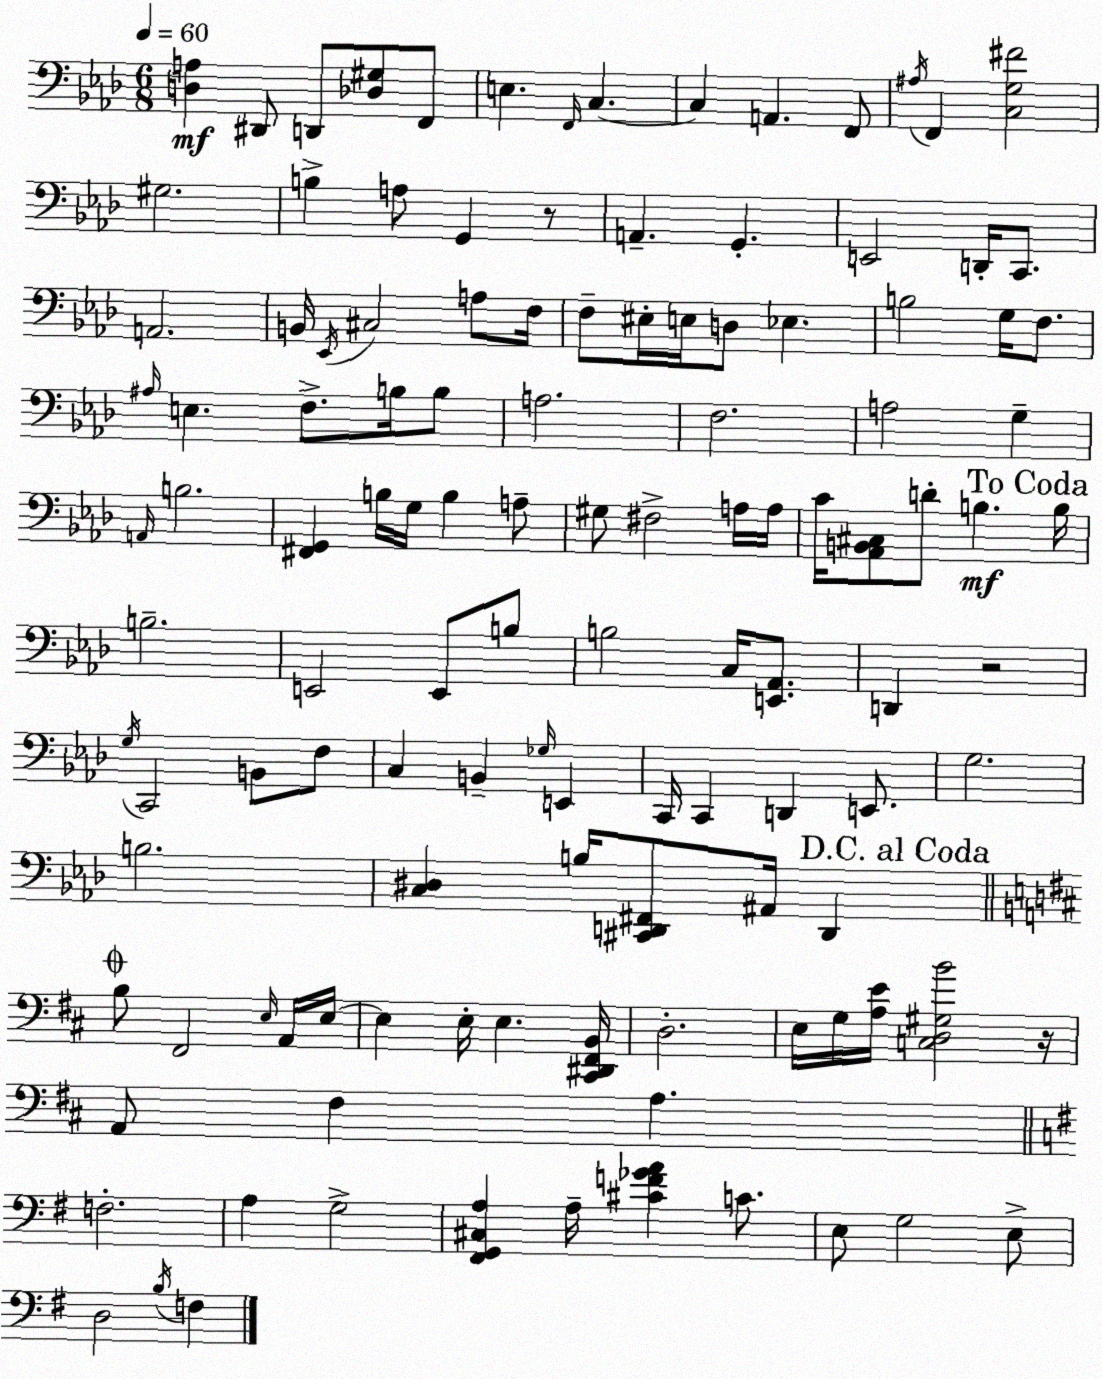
X:1
T:
M:6/8
L:1/8
Q:1/4=60
K:Ab clef=bass
!mf![=D,=A,]2 ^D,, =D,, [_D,^G,] F,, | =E,3 {F,,/2} C,3- | C,2 =A,,3 F,, | {/^A,/2} F,,2 [C,G,^F]4 |
^G,6 | !accent!=B,2 =A, G,,2 z | !tenuto!=A,,3 .G,,3 | =E,,4 .=D,,/2 C,,3/2 |
=A,,6 | =B,,/2 {/E,,/2} ^C,4 =A, F,/2 | !tenuto!F, .^E,/2 =E,/2 =D, _E,3 | =B,4 G,/2 F,3/2 |
{^A,/2} =E,3 !accent!F,3/2 =B,/2 =B, | =A,6 | F,6 | =A,4 !tenuto!G,2 |
{=A,,/2} =B,6 | [^F,,G,,]2 =B,/2 G,/2 =B,2 !tenuto!=A, | ^G, !accent!^F,4 =A,/2 =A,/2 | C/2 [A,,=B,,^C,] .=D !mf!=B,3 =B,/2 "^To Coda"|
!tenuto!=B,6 | =E,,4 =E,, =B, | =B,4 C,/2 [=E,,A,,]3/2 | =D,,2 z4 |
{/G,/2} C,,4 =B,, F, | C,2 !tenuto!=B,,2 {_G,/2} =E,,2 | C,,/2 C,,2 =D,,2 =E,,3/2 | G,6 |
=B,6 | [C,^D,]2 =B,/2 [^C,,=D,,^F,,] ^A,,/2 =D,,2 "^D.C. al Coda"||
K:D clef=bass
!coda!B, F,,4 {E,/2} A,,/2 E,/2- | E,2 .E,/2 E,3 [C,,^D,,F,,B,,]/2 | .D,6 | E,/2 G,/2 [A,E]/2 [=C,D,^G,B]4 z/2 |
A,, F,2 A,3 ||
K:Em clef=bass
.=F,6 | A,2 !accent!G,4 | [F,,G,,^C,A,]2 !tenuto!A,/2 [^C=F_GA]2 =C3/2 | E, G,4 !accent!E, |
D,4 {/B,/2} =F,2 |]